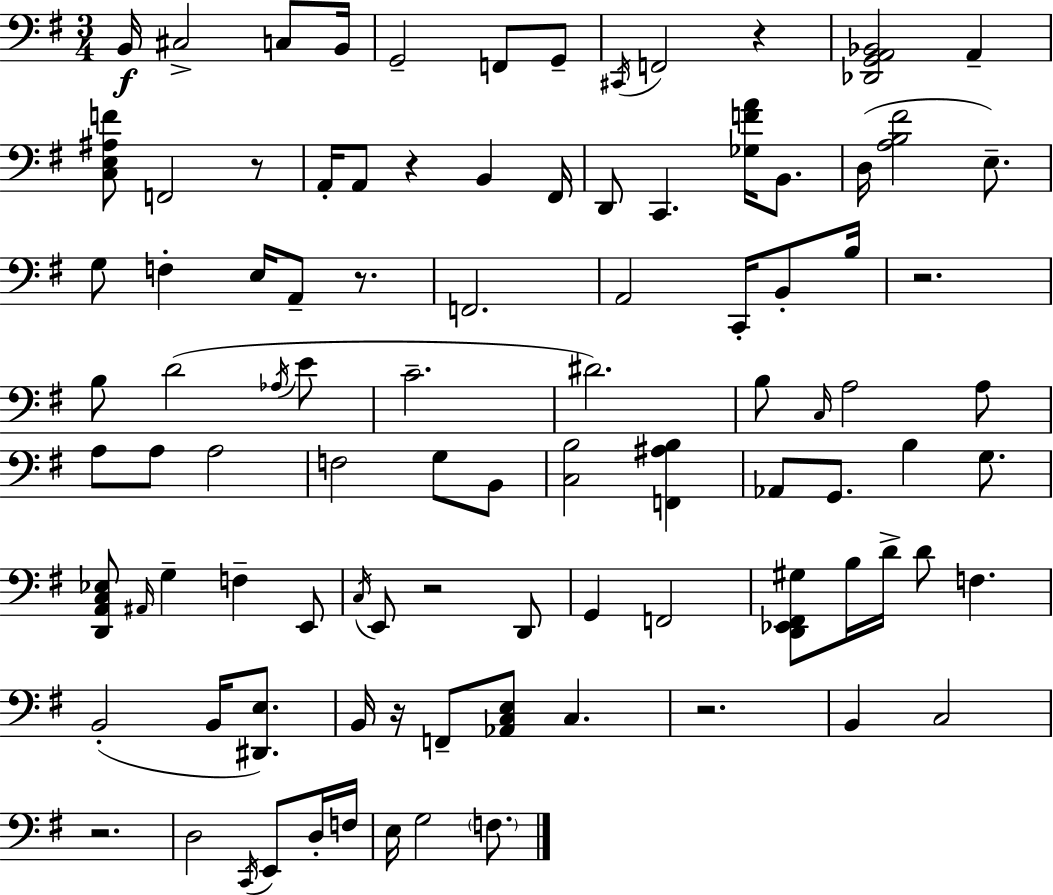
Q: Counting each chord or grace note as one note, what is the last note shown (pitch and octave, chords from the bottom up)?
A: F3